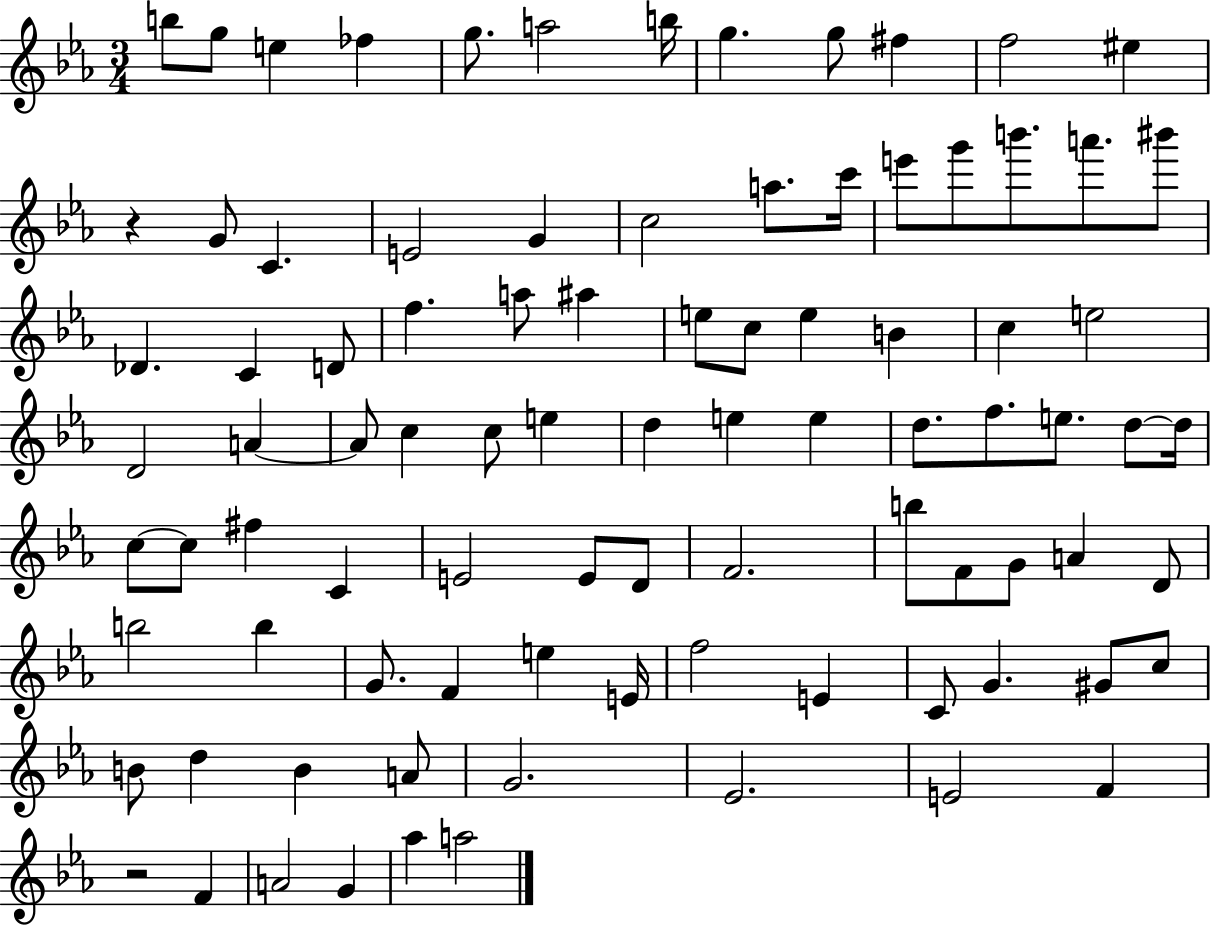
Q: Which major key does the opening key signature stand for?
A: Eb major